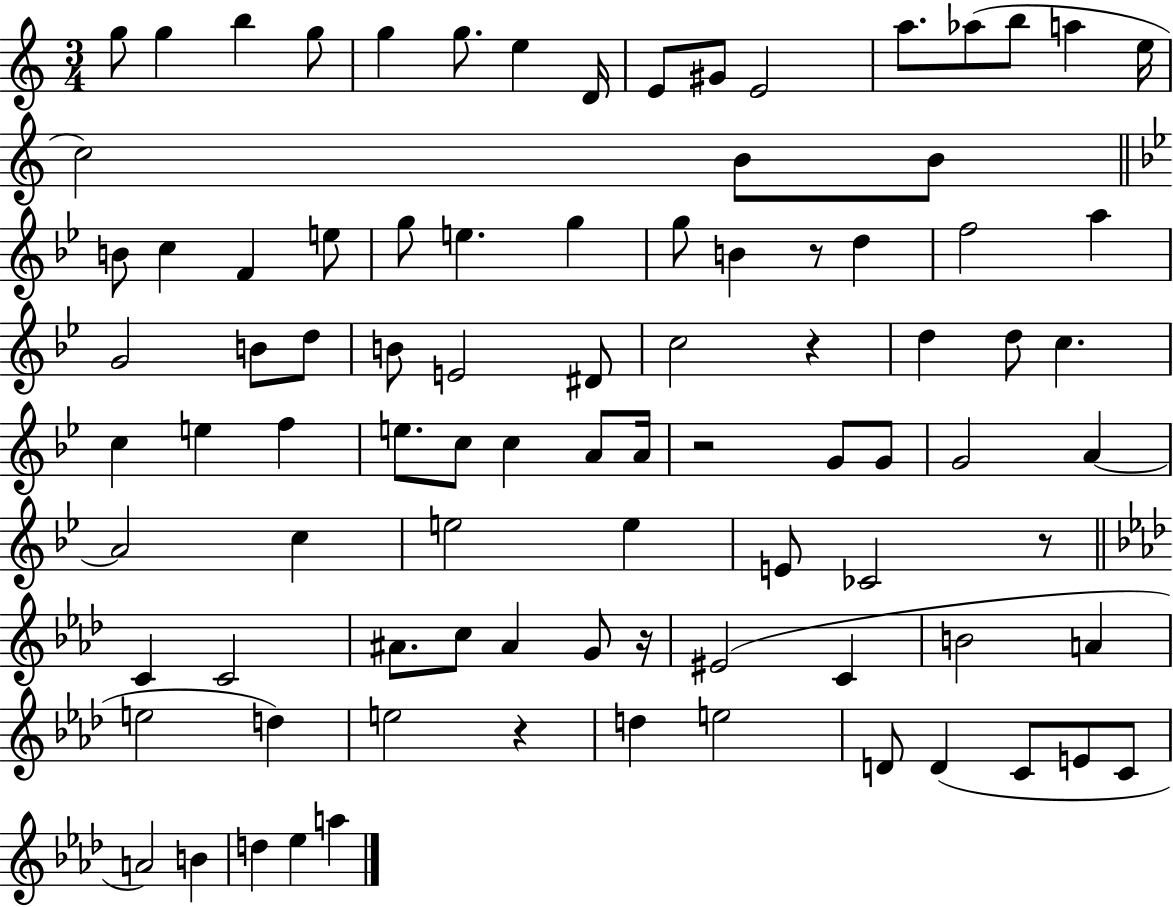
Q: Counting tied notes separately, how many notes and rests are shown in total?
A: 90